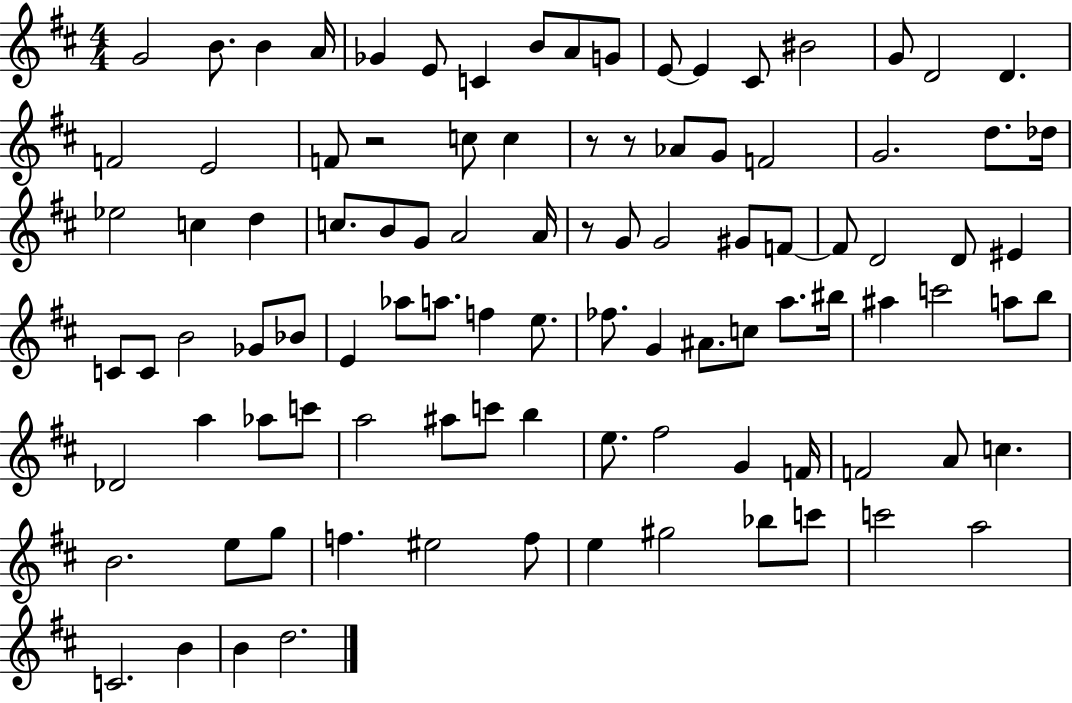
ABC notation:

X:1
T:
M:4/4
L:1/8
K:D
G4 B3/2 B2 A/2 | _G2 E =C2 B A =G | E- E2 C ^B4 | G D4 D3 |
=F4 E4 | =F z4 =c =c2 | z z _A G =F4 | G6 d3/2 _d/2 |
_e4 =c2 d2 | =c3/2 B G A4 A/2 | z G G4 ^G =F- | =F D4 D ^E2 |
=C =C B4 _G _B | E2 _a =a3/2 =f2 e3/2 | _f3/2 G2 ^A3/2 =c =a3/2 ^b/2 | ^a2 =c'4 =a b |
_D4 a2 _a =c' | a4 ^a =c' b2 | e3/2 f4 G2 =F/2 | =F4 A =c3 |
B6 e g | =f3 ^e4 =f | e2 ^g4 _b =c' | =c'4 a4 |
=C6 B2 | B2 d6 |]